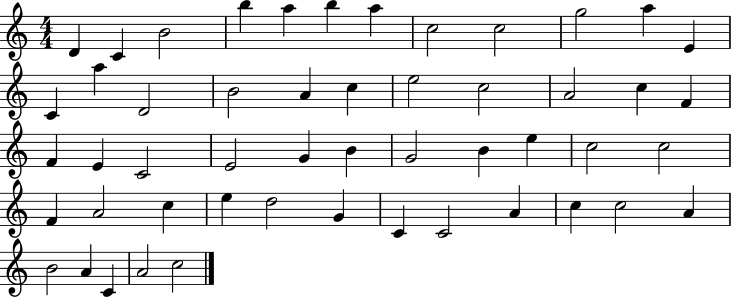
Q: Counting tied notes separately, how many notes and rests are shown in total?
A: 51